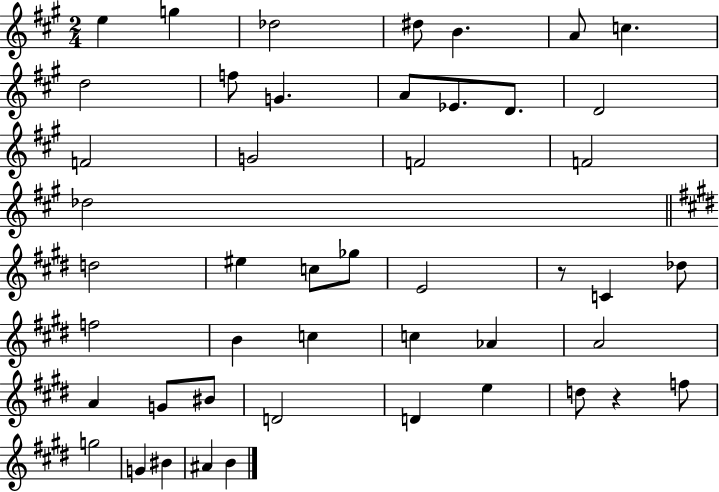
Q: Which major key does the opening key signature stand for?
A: A major